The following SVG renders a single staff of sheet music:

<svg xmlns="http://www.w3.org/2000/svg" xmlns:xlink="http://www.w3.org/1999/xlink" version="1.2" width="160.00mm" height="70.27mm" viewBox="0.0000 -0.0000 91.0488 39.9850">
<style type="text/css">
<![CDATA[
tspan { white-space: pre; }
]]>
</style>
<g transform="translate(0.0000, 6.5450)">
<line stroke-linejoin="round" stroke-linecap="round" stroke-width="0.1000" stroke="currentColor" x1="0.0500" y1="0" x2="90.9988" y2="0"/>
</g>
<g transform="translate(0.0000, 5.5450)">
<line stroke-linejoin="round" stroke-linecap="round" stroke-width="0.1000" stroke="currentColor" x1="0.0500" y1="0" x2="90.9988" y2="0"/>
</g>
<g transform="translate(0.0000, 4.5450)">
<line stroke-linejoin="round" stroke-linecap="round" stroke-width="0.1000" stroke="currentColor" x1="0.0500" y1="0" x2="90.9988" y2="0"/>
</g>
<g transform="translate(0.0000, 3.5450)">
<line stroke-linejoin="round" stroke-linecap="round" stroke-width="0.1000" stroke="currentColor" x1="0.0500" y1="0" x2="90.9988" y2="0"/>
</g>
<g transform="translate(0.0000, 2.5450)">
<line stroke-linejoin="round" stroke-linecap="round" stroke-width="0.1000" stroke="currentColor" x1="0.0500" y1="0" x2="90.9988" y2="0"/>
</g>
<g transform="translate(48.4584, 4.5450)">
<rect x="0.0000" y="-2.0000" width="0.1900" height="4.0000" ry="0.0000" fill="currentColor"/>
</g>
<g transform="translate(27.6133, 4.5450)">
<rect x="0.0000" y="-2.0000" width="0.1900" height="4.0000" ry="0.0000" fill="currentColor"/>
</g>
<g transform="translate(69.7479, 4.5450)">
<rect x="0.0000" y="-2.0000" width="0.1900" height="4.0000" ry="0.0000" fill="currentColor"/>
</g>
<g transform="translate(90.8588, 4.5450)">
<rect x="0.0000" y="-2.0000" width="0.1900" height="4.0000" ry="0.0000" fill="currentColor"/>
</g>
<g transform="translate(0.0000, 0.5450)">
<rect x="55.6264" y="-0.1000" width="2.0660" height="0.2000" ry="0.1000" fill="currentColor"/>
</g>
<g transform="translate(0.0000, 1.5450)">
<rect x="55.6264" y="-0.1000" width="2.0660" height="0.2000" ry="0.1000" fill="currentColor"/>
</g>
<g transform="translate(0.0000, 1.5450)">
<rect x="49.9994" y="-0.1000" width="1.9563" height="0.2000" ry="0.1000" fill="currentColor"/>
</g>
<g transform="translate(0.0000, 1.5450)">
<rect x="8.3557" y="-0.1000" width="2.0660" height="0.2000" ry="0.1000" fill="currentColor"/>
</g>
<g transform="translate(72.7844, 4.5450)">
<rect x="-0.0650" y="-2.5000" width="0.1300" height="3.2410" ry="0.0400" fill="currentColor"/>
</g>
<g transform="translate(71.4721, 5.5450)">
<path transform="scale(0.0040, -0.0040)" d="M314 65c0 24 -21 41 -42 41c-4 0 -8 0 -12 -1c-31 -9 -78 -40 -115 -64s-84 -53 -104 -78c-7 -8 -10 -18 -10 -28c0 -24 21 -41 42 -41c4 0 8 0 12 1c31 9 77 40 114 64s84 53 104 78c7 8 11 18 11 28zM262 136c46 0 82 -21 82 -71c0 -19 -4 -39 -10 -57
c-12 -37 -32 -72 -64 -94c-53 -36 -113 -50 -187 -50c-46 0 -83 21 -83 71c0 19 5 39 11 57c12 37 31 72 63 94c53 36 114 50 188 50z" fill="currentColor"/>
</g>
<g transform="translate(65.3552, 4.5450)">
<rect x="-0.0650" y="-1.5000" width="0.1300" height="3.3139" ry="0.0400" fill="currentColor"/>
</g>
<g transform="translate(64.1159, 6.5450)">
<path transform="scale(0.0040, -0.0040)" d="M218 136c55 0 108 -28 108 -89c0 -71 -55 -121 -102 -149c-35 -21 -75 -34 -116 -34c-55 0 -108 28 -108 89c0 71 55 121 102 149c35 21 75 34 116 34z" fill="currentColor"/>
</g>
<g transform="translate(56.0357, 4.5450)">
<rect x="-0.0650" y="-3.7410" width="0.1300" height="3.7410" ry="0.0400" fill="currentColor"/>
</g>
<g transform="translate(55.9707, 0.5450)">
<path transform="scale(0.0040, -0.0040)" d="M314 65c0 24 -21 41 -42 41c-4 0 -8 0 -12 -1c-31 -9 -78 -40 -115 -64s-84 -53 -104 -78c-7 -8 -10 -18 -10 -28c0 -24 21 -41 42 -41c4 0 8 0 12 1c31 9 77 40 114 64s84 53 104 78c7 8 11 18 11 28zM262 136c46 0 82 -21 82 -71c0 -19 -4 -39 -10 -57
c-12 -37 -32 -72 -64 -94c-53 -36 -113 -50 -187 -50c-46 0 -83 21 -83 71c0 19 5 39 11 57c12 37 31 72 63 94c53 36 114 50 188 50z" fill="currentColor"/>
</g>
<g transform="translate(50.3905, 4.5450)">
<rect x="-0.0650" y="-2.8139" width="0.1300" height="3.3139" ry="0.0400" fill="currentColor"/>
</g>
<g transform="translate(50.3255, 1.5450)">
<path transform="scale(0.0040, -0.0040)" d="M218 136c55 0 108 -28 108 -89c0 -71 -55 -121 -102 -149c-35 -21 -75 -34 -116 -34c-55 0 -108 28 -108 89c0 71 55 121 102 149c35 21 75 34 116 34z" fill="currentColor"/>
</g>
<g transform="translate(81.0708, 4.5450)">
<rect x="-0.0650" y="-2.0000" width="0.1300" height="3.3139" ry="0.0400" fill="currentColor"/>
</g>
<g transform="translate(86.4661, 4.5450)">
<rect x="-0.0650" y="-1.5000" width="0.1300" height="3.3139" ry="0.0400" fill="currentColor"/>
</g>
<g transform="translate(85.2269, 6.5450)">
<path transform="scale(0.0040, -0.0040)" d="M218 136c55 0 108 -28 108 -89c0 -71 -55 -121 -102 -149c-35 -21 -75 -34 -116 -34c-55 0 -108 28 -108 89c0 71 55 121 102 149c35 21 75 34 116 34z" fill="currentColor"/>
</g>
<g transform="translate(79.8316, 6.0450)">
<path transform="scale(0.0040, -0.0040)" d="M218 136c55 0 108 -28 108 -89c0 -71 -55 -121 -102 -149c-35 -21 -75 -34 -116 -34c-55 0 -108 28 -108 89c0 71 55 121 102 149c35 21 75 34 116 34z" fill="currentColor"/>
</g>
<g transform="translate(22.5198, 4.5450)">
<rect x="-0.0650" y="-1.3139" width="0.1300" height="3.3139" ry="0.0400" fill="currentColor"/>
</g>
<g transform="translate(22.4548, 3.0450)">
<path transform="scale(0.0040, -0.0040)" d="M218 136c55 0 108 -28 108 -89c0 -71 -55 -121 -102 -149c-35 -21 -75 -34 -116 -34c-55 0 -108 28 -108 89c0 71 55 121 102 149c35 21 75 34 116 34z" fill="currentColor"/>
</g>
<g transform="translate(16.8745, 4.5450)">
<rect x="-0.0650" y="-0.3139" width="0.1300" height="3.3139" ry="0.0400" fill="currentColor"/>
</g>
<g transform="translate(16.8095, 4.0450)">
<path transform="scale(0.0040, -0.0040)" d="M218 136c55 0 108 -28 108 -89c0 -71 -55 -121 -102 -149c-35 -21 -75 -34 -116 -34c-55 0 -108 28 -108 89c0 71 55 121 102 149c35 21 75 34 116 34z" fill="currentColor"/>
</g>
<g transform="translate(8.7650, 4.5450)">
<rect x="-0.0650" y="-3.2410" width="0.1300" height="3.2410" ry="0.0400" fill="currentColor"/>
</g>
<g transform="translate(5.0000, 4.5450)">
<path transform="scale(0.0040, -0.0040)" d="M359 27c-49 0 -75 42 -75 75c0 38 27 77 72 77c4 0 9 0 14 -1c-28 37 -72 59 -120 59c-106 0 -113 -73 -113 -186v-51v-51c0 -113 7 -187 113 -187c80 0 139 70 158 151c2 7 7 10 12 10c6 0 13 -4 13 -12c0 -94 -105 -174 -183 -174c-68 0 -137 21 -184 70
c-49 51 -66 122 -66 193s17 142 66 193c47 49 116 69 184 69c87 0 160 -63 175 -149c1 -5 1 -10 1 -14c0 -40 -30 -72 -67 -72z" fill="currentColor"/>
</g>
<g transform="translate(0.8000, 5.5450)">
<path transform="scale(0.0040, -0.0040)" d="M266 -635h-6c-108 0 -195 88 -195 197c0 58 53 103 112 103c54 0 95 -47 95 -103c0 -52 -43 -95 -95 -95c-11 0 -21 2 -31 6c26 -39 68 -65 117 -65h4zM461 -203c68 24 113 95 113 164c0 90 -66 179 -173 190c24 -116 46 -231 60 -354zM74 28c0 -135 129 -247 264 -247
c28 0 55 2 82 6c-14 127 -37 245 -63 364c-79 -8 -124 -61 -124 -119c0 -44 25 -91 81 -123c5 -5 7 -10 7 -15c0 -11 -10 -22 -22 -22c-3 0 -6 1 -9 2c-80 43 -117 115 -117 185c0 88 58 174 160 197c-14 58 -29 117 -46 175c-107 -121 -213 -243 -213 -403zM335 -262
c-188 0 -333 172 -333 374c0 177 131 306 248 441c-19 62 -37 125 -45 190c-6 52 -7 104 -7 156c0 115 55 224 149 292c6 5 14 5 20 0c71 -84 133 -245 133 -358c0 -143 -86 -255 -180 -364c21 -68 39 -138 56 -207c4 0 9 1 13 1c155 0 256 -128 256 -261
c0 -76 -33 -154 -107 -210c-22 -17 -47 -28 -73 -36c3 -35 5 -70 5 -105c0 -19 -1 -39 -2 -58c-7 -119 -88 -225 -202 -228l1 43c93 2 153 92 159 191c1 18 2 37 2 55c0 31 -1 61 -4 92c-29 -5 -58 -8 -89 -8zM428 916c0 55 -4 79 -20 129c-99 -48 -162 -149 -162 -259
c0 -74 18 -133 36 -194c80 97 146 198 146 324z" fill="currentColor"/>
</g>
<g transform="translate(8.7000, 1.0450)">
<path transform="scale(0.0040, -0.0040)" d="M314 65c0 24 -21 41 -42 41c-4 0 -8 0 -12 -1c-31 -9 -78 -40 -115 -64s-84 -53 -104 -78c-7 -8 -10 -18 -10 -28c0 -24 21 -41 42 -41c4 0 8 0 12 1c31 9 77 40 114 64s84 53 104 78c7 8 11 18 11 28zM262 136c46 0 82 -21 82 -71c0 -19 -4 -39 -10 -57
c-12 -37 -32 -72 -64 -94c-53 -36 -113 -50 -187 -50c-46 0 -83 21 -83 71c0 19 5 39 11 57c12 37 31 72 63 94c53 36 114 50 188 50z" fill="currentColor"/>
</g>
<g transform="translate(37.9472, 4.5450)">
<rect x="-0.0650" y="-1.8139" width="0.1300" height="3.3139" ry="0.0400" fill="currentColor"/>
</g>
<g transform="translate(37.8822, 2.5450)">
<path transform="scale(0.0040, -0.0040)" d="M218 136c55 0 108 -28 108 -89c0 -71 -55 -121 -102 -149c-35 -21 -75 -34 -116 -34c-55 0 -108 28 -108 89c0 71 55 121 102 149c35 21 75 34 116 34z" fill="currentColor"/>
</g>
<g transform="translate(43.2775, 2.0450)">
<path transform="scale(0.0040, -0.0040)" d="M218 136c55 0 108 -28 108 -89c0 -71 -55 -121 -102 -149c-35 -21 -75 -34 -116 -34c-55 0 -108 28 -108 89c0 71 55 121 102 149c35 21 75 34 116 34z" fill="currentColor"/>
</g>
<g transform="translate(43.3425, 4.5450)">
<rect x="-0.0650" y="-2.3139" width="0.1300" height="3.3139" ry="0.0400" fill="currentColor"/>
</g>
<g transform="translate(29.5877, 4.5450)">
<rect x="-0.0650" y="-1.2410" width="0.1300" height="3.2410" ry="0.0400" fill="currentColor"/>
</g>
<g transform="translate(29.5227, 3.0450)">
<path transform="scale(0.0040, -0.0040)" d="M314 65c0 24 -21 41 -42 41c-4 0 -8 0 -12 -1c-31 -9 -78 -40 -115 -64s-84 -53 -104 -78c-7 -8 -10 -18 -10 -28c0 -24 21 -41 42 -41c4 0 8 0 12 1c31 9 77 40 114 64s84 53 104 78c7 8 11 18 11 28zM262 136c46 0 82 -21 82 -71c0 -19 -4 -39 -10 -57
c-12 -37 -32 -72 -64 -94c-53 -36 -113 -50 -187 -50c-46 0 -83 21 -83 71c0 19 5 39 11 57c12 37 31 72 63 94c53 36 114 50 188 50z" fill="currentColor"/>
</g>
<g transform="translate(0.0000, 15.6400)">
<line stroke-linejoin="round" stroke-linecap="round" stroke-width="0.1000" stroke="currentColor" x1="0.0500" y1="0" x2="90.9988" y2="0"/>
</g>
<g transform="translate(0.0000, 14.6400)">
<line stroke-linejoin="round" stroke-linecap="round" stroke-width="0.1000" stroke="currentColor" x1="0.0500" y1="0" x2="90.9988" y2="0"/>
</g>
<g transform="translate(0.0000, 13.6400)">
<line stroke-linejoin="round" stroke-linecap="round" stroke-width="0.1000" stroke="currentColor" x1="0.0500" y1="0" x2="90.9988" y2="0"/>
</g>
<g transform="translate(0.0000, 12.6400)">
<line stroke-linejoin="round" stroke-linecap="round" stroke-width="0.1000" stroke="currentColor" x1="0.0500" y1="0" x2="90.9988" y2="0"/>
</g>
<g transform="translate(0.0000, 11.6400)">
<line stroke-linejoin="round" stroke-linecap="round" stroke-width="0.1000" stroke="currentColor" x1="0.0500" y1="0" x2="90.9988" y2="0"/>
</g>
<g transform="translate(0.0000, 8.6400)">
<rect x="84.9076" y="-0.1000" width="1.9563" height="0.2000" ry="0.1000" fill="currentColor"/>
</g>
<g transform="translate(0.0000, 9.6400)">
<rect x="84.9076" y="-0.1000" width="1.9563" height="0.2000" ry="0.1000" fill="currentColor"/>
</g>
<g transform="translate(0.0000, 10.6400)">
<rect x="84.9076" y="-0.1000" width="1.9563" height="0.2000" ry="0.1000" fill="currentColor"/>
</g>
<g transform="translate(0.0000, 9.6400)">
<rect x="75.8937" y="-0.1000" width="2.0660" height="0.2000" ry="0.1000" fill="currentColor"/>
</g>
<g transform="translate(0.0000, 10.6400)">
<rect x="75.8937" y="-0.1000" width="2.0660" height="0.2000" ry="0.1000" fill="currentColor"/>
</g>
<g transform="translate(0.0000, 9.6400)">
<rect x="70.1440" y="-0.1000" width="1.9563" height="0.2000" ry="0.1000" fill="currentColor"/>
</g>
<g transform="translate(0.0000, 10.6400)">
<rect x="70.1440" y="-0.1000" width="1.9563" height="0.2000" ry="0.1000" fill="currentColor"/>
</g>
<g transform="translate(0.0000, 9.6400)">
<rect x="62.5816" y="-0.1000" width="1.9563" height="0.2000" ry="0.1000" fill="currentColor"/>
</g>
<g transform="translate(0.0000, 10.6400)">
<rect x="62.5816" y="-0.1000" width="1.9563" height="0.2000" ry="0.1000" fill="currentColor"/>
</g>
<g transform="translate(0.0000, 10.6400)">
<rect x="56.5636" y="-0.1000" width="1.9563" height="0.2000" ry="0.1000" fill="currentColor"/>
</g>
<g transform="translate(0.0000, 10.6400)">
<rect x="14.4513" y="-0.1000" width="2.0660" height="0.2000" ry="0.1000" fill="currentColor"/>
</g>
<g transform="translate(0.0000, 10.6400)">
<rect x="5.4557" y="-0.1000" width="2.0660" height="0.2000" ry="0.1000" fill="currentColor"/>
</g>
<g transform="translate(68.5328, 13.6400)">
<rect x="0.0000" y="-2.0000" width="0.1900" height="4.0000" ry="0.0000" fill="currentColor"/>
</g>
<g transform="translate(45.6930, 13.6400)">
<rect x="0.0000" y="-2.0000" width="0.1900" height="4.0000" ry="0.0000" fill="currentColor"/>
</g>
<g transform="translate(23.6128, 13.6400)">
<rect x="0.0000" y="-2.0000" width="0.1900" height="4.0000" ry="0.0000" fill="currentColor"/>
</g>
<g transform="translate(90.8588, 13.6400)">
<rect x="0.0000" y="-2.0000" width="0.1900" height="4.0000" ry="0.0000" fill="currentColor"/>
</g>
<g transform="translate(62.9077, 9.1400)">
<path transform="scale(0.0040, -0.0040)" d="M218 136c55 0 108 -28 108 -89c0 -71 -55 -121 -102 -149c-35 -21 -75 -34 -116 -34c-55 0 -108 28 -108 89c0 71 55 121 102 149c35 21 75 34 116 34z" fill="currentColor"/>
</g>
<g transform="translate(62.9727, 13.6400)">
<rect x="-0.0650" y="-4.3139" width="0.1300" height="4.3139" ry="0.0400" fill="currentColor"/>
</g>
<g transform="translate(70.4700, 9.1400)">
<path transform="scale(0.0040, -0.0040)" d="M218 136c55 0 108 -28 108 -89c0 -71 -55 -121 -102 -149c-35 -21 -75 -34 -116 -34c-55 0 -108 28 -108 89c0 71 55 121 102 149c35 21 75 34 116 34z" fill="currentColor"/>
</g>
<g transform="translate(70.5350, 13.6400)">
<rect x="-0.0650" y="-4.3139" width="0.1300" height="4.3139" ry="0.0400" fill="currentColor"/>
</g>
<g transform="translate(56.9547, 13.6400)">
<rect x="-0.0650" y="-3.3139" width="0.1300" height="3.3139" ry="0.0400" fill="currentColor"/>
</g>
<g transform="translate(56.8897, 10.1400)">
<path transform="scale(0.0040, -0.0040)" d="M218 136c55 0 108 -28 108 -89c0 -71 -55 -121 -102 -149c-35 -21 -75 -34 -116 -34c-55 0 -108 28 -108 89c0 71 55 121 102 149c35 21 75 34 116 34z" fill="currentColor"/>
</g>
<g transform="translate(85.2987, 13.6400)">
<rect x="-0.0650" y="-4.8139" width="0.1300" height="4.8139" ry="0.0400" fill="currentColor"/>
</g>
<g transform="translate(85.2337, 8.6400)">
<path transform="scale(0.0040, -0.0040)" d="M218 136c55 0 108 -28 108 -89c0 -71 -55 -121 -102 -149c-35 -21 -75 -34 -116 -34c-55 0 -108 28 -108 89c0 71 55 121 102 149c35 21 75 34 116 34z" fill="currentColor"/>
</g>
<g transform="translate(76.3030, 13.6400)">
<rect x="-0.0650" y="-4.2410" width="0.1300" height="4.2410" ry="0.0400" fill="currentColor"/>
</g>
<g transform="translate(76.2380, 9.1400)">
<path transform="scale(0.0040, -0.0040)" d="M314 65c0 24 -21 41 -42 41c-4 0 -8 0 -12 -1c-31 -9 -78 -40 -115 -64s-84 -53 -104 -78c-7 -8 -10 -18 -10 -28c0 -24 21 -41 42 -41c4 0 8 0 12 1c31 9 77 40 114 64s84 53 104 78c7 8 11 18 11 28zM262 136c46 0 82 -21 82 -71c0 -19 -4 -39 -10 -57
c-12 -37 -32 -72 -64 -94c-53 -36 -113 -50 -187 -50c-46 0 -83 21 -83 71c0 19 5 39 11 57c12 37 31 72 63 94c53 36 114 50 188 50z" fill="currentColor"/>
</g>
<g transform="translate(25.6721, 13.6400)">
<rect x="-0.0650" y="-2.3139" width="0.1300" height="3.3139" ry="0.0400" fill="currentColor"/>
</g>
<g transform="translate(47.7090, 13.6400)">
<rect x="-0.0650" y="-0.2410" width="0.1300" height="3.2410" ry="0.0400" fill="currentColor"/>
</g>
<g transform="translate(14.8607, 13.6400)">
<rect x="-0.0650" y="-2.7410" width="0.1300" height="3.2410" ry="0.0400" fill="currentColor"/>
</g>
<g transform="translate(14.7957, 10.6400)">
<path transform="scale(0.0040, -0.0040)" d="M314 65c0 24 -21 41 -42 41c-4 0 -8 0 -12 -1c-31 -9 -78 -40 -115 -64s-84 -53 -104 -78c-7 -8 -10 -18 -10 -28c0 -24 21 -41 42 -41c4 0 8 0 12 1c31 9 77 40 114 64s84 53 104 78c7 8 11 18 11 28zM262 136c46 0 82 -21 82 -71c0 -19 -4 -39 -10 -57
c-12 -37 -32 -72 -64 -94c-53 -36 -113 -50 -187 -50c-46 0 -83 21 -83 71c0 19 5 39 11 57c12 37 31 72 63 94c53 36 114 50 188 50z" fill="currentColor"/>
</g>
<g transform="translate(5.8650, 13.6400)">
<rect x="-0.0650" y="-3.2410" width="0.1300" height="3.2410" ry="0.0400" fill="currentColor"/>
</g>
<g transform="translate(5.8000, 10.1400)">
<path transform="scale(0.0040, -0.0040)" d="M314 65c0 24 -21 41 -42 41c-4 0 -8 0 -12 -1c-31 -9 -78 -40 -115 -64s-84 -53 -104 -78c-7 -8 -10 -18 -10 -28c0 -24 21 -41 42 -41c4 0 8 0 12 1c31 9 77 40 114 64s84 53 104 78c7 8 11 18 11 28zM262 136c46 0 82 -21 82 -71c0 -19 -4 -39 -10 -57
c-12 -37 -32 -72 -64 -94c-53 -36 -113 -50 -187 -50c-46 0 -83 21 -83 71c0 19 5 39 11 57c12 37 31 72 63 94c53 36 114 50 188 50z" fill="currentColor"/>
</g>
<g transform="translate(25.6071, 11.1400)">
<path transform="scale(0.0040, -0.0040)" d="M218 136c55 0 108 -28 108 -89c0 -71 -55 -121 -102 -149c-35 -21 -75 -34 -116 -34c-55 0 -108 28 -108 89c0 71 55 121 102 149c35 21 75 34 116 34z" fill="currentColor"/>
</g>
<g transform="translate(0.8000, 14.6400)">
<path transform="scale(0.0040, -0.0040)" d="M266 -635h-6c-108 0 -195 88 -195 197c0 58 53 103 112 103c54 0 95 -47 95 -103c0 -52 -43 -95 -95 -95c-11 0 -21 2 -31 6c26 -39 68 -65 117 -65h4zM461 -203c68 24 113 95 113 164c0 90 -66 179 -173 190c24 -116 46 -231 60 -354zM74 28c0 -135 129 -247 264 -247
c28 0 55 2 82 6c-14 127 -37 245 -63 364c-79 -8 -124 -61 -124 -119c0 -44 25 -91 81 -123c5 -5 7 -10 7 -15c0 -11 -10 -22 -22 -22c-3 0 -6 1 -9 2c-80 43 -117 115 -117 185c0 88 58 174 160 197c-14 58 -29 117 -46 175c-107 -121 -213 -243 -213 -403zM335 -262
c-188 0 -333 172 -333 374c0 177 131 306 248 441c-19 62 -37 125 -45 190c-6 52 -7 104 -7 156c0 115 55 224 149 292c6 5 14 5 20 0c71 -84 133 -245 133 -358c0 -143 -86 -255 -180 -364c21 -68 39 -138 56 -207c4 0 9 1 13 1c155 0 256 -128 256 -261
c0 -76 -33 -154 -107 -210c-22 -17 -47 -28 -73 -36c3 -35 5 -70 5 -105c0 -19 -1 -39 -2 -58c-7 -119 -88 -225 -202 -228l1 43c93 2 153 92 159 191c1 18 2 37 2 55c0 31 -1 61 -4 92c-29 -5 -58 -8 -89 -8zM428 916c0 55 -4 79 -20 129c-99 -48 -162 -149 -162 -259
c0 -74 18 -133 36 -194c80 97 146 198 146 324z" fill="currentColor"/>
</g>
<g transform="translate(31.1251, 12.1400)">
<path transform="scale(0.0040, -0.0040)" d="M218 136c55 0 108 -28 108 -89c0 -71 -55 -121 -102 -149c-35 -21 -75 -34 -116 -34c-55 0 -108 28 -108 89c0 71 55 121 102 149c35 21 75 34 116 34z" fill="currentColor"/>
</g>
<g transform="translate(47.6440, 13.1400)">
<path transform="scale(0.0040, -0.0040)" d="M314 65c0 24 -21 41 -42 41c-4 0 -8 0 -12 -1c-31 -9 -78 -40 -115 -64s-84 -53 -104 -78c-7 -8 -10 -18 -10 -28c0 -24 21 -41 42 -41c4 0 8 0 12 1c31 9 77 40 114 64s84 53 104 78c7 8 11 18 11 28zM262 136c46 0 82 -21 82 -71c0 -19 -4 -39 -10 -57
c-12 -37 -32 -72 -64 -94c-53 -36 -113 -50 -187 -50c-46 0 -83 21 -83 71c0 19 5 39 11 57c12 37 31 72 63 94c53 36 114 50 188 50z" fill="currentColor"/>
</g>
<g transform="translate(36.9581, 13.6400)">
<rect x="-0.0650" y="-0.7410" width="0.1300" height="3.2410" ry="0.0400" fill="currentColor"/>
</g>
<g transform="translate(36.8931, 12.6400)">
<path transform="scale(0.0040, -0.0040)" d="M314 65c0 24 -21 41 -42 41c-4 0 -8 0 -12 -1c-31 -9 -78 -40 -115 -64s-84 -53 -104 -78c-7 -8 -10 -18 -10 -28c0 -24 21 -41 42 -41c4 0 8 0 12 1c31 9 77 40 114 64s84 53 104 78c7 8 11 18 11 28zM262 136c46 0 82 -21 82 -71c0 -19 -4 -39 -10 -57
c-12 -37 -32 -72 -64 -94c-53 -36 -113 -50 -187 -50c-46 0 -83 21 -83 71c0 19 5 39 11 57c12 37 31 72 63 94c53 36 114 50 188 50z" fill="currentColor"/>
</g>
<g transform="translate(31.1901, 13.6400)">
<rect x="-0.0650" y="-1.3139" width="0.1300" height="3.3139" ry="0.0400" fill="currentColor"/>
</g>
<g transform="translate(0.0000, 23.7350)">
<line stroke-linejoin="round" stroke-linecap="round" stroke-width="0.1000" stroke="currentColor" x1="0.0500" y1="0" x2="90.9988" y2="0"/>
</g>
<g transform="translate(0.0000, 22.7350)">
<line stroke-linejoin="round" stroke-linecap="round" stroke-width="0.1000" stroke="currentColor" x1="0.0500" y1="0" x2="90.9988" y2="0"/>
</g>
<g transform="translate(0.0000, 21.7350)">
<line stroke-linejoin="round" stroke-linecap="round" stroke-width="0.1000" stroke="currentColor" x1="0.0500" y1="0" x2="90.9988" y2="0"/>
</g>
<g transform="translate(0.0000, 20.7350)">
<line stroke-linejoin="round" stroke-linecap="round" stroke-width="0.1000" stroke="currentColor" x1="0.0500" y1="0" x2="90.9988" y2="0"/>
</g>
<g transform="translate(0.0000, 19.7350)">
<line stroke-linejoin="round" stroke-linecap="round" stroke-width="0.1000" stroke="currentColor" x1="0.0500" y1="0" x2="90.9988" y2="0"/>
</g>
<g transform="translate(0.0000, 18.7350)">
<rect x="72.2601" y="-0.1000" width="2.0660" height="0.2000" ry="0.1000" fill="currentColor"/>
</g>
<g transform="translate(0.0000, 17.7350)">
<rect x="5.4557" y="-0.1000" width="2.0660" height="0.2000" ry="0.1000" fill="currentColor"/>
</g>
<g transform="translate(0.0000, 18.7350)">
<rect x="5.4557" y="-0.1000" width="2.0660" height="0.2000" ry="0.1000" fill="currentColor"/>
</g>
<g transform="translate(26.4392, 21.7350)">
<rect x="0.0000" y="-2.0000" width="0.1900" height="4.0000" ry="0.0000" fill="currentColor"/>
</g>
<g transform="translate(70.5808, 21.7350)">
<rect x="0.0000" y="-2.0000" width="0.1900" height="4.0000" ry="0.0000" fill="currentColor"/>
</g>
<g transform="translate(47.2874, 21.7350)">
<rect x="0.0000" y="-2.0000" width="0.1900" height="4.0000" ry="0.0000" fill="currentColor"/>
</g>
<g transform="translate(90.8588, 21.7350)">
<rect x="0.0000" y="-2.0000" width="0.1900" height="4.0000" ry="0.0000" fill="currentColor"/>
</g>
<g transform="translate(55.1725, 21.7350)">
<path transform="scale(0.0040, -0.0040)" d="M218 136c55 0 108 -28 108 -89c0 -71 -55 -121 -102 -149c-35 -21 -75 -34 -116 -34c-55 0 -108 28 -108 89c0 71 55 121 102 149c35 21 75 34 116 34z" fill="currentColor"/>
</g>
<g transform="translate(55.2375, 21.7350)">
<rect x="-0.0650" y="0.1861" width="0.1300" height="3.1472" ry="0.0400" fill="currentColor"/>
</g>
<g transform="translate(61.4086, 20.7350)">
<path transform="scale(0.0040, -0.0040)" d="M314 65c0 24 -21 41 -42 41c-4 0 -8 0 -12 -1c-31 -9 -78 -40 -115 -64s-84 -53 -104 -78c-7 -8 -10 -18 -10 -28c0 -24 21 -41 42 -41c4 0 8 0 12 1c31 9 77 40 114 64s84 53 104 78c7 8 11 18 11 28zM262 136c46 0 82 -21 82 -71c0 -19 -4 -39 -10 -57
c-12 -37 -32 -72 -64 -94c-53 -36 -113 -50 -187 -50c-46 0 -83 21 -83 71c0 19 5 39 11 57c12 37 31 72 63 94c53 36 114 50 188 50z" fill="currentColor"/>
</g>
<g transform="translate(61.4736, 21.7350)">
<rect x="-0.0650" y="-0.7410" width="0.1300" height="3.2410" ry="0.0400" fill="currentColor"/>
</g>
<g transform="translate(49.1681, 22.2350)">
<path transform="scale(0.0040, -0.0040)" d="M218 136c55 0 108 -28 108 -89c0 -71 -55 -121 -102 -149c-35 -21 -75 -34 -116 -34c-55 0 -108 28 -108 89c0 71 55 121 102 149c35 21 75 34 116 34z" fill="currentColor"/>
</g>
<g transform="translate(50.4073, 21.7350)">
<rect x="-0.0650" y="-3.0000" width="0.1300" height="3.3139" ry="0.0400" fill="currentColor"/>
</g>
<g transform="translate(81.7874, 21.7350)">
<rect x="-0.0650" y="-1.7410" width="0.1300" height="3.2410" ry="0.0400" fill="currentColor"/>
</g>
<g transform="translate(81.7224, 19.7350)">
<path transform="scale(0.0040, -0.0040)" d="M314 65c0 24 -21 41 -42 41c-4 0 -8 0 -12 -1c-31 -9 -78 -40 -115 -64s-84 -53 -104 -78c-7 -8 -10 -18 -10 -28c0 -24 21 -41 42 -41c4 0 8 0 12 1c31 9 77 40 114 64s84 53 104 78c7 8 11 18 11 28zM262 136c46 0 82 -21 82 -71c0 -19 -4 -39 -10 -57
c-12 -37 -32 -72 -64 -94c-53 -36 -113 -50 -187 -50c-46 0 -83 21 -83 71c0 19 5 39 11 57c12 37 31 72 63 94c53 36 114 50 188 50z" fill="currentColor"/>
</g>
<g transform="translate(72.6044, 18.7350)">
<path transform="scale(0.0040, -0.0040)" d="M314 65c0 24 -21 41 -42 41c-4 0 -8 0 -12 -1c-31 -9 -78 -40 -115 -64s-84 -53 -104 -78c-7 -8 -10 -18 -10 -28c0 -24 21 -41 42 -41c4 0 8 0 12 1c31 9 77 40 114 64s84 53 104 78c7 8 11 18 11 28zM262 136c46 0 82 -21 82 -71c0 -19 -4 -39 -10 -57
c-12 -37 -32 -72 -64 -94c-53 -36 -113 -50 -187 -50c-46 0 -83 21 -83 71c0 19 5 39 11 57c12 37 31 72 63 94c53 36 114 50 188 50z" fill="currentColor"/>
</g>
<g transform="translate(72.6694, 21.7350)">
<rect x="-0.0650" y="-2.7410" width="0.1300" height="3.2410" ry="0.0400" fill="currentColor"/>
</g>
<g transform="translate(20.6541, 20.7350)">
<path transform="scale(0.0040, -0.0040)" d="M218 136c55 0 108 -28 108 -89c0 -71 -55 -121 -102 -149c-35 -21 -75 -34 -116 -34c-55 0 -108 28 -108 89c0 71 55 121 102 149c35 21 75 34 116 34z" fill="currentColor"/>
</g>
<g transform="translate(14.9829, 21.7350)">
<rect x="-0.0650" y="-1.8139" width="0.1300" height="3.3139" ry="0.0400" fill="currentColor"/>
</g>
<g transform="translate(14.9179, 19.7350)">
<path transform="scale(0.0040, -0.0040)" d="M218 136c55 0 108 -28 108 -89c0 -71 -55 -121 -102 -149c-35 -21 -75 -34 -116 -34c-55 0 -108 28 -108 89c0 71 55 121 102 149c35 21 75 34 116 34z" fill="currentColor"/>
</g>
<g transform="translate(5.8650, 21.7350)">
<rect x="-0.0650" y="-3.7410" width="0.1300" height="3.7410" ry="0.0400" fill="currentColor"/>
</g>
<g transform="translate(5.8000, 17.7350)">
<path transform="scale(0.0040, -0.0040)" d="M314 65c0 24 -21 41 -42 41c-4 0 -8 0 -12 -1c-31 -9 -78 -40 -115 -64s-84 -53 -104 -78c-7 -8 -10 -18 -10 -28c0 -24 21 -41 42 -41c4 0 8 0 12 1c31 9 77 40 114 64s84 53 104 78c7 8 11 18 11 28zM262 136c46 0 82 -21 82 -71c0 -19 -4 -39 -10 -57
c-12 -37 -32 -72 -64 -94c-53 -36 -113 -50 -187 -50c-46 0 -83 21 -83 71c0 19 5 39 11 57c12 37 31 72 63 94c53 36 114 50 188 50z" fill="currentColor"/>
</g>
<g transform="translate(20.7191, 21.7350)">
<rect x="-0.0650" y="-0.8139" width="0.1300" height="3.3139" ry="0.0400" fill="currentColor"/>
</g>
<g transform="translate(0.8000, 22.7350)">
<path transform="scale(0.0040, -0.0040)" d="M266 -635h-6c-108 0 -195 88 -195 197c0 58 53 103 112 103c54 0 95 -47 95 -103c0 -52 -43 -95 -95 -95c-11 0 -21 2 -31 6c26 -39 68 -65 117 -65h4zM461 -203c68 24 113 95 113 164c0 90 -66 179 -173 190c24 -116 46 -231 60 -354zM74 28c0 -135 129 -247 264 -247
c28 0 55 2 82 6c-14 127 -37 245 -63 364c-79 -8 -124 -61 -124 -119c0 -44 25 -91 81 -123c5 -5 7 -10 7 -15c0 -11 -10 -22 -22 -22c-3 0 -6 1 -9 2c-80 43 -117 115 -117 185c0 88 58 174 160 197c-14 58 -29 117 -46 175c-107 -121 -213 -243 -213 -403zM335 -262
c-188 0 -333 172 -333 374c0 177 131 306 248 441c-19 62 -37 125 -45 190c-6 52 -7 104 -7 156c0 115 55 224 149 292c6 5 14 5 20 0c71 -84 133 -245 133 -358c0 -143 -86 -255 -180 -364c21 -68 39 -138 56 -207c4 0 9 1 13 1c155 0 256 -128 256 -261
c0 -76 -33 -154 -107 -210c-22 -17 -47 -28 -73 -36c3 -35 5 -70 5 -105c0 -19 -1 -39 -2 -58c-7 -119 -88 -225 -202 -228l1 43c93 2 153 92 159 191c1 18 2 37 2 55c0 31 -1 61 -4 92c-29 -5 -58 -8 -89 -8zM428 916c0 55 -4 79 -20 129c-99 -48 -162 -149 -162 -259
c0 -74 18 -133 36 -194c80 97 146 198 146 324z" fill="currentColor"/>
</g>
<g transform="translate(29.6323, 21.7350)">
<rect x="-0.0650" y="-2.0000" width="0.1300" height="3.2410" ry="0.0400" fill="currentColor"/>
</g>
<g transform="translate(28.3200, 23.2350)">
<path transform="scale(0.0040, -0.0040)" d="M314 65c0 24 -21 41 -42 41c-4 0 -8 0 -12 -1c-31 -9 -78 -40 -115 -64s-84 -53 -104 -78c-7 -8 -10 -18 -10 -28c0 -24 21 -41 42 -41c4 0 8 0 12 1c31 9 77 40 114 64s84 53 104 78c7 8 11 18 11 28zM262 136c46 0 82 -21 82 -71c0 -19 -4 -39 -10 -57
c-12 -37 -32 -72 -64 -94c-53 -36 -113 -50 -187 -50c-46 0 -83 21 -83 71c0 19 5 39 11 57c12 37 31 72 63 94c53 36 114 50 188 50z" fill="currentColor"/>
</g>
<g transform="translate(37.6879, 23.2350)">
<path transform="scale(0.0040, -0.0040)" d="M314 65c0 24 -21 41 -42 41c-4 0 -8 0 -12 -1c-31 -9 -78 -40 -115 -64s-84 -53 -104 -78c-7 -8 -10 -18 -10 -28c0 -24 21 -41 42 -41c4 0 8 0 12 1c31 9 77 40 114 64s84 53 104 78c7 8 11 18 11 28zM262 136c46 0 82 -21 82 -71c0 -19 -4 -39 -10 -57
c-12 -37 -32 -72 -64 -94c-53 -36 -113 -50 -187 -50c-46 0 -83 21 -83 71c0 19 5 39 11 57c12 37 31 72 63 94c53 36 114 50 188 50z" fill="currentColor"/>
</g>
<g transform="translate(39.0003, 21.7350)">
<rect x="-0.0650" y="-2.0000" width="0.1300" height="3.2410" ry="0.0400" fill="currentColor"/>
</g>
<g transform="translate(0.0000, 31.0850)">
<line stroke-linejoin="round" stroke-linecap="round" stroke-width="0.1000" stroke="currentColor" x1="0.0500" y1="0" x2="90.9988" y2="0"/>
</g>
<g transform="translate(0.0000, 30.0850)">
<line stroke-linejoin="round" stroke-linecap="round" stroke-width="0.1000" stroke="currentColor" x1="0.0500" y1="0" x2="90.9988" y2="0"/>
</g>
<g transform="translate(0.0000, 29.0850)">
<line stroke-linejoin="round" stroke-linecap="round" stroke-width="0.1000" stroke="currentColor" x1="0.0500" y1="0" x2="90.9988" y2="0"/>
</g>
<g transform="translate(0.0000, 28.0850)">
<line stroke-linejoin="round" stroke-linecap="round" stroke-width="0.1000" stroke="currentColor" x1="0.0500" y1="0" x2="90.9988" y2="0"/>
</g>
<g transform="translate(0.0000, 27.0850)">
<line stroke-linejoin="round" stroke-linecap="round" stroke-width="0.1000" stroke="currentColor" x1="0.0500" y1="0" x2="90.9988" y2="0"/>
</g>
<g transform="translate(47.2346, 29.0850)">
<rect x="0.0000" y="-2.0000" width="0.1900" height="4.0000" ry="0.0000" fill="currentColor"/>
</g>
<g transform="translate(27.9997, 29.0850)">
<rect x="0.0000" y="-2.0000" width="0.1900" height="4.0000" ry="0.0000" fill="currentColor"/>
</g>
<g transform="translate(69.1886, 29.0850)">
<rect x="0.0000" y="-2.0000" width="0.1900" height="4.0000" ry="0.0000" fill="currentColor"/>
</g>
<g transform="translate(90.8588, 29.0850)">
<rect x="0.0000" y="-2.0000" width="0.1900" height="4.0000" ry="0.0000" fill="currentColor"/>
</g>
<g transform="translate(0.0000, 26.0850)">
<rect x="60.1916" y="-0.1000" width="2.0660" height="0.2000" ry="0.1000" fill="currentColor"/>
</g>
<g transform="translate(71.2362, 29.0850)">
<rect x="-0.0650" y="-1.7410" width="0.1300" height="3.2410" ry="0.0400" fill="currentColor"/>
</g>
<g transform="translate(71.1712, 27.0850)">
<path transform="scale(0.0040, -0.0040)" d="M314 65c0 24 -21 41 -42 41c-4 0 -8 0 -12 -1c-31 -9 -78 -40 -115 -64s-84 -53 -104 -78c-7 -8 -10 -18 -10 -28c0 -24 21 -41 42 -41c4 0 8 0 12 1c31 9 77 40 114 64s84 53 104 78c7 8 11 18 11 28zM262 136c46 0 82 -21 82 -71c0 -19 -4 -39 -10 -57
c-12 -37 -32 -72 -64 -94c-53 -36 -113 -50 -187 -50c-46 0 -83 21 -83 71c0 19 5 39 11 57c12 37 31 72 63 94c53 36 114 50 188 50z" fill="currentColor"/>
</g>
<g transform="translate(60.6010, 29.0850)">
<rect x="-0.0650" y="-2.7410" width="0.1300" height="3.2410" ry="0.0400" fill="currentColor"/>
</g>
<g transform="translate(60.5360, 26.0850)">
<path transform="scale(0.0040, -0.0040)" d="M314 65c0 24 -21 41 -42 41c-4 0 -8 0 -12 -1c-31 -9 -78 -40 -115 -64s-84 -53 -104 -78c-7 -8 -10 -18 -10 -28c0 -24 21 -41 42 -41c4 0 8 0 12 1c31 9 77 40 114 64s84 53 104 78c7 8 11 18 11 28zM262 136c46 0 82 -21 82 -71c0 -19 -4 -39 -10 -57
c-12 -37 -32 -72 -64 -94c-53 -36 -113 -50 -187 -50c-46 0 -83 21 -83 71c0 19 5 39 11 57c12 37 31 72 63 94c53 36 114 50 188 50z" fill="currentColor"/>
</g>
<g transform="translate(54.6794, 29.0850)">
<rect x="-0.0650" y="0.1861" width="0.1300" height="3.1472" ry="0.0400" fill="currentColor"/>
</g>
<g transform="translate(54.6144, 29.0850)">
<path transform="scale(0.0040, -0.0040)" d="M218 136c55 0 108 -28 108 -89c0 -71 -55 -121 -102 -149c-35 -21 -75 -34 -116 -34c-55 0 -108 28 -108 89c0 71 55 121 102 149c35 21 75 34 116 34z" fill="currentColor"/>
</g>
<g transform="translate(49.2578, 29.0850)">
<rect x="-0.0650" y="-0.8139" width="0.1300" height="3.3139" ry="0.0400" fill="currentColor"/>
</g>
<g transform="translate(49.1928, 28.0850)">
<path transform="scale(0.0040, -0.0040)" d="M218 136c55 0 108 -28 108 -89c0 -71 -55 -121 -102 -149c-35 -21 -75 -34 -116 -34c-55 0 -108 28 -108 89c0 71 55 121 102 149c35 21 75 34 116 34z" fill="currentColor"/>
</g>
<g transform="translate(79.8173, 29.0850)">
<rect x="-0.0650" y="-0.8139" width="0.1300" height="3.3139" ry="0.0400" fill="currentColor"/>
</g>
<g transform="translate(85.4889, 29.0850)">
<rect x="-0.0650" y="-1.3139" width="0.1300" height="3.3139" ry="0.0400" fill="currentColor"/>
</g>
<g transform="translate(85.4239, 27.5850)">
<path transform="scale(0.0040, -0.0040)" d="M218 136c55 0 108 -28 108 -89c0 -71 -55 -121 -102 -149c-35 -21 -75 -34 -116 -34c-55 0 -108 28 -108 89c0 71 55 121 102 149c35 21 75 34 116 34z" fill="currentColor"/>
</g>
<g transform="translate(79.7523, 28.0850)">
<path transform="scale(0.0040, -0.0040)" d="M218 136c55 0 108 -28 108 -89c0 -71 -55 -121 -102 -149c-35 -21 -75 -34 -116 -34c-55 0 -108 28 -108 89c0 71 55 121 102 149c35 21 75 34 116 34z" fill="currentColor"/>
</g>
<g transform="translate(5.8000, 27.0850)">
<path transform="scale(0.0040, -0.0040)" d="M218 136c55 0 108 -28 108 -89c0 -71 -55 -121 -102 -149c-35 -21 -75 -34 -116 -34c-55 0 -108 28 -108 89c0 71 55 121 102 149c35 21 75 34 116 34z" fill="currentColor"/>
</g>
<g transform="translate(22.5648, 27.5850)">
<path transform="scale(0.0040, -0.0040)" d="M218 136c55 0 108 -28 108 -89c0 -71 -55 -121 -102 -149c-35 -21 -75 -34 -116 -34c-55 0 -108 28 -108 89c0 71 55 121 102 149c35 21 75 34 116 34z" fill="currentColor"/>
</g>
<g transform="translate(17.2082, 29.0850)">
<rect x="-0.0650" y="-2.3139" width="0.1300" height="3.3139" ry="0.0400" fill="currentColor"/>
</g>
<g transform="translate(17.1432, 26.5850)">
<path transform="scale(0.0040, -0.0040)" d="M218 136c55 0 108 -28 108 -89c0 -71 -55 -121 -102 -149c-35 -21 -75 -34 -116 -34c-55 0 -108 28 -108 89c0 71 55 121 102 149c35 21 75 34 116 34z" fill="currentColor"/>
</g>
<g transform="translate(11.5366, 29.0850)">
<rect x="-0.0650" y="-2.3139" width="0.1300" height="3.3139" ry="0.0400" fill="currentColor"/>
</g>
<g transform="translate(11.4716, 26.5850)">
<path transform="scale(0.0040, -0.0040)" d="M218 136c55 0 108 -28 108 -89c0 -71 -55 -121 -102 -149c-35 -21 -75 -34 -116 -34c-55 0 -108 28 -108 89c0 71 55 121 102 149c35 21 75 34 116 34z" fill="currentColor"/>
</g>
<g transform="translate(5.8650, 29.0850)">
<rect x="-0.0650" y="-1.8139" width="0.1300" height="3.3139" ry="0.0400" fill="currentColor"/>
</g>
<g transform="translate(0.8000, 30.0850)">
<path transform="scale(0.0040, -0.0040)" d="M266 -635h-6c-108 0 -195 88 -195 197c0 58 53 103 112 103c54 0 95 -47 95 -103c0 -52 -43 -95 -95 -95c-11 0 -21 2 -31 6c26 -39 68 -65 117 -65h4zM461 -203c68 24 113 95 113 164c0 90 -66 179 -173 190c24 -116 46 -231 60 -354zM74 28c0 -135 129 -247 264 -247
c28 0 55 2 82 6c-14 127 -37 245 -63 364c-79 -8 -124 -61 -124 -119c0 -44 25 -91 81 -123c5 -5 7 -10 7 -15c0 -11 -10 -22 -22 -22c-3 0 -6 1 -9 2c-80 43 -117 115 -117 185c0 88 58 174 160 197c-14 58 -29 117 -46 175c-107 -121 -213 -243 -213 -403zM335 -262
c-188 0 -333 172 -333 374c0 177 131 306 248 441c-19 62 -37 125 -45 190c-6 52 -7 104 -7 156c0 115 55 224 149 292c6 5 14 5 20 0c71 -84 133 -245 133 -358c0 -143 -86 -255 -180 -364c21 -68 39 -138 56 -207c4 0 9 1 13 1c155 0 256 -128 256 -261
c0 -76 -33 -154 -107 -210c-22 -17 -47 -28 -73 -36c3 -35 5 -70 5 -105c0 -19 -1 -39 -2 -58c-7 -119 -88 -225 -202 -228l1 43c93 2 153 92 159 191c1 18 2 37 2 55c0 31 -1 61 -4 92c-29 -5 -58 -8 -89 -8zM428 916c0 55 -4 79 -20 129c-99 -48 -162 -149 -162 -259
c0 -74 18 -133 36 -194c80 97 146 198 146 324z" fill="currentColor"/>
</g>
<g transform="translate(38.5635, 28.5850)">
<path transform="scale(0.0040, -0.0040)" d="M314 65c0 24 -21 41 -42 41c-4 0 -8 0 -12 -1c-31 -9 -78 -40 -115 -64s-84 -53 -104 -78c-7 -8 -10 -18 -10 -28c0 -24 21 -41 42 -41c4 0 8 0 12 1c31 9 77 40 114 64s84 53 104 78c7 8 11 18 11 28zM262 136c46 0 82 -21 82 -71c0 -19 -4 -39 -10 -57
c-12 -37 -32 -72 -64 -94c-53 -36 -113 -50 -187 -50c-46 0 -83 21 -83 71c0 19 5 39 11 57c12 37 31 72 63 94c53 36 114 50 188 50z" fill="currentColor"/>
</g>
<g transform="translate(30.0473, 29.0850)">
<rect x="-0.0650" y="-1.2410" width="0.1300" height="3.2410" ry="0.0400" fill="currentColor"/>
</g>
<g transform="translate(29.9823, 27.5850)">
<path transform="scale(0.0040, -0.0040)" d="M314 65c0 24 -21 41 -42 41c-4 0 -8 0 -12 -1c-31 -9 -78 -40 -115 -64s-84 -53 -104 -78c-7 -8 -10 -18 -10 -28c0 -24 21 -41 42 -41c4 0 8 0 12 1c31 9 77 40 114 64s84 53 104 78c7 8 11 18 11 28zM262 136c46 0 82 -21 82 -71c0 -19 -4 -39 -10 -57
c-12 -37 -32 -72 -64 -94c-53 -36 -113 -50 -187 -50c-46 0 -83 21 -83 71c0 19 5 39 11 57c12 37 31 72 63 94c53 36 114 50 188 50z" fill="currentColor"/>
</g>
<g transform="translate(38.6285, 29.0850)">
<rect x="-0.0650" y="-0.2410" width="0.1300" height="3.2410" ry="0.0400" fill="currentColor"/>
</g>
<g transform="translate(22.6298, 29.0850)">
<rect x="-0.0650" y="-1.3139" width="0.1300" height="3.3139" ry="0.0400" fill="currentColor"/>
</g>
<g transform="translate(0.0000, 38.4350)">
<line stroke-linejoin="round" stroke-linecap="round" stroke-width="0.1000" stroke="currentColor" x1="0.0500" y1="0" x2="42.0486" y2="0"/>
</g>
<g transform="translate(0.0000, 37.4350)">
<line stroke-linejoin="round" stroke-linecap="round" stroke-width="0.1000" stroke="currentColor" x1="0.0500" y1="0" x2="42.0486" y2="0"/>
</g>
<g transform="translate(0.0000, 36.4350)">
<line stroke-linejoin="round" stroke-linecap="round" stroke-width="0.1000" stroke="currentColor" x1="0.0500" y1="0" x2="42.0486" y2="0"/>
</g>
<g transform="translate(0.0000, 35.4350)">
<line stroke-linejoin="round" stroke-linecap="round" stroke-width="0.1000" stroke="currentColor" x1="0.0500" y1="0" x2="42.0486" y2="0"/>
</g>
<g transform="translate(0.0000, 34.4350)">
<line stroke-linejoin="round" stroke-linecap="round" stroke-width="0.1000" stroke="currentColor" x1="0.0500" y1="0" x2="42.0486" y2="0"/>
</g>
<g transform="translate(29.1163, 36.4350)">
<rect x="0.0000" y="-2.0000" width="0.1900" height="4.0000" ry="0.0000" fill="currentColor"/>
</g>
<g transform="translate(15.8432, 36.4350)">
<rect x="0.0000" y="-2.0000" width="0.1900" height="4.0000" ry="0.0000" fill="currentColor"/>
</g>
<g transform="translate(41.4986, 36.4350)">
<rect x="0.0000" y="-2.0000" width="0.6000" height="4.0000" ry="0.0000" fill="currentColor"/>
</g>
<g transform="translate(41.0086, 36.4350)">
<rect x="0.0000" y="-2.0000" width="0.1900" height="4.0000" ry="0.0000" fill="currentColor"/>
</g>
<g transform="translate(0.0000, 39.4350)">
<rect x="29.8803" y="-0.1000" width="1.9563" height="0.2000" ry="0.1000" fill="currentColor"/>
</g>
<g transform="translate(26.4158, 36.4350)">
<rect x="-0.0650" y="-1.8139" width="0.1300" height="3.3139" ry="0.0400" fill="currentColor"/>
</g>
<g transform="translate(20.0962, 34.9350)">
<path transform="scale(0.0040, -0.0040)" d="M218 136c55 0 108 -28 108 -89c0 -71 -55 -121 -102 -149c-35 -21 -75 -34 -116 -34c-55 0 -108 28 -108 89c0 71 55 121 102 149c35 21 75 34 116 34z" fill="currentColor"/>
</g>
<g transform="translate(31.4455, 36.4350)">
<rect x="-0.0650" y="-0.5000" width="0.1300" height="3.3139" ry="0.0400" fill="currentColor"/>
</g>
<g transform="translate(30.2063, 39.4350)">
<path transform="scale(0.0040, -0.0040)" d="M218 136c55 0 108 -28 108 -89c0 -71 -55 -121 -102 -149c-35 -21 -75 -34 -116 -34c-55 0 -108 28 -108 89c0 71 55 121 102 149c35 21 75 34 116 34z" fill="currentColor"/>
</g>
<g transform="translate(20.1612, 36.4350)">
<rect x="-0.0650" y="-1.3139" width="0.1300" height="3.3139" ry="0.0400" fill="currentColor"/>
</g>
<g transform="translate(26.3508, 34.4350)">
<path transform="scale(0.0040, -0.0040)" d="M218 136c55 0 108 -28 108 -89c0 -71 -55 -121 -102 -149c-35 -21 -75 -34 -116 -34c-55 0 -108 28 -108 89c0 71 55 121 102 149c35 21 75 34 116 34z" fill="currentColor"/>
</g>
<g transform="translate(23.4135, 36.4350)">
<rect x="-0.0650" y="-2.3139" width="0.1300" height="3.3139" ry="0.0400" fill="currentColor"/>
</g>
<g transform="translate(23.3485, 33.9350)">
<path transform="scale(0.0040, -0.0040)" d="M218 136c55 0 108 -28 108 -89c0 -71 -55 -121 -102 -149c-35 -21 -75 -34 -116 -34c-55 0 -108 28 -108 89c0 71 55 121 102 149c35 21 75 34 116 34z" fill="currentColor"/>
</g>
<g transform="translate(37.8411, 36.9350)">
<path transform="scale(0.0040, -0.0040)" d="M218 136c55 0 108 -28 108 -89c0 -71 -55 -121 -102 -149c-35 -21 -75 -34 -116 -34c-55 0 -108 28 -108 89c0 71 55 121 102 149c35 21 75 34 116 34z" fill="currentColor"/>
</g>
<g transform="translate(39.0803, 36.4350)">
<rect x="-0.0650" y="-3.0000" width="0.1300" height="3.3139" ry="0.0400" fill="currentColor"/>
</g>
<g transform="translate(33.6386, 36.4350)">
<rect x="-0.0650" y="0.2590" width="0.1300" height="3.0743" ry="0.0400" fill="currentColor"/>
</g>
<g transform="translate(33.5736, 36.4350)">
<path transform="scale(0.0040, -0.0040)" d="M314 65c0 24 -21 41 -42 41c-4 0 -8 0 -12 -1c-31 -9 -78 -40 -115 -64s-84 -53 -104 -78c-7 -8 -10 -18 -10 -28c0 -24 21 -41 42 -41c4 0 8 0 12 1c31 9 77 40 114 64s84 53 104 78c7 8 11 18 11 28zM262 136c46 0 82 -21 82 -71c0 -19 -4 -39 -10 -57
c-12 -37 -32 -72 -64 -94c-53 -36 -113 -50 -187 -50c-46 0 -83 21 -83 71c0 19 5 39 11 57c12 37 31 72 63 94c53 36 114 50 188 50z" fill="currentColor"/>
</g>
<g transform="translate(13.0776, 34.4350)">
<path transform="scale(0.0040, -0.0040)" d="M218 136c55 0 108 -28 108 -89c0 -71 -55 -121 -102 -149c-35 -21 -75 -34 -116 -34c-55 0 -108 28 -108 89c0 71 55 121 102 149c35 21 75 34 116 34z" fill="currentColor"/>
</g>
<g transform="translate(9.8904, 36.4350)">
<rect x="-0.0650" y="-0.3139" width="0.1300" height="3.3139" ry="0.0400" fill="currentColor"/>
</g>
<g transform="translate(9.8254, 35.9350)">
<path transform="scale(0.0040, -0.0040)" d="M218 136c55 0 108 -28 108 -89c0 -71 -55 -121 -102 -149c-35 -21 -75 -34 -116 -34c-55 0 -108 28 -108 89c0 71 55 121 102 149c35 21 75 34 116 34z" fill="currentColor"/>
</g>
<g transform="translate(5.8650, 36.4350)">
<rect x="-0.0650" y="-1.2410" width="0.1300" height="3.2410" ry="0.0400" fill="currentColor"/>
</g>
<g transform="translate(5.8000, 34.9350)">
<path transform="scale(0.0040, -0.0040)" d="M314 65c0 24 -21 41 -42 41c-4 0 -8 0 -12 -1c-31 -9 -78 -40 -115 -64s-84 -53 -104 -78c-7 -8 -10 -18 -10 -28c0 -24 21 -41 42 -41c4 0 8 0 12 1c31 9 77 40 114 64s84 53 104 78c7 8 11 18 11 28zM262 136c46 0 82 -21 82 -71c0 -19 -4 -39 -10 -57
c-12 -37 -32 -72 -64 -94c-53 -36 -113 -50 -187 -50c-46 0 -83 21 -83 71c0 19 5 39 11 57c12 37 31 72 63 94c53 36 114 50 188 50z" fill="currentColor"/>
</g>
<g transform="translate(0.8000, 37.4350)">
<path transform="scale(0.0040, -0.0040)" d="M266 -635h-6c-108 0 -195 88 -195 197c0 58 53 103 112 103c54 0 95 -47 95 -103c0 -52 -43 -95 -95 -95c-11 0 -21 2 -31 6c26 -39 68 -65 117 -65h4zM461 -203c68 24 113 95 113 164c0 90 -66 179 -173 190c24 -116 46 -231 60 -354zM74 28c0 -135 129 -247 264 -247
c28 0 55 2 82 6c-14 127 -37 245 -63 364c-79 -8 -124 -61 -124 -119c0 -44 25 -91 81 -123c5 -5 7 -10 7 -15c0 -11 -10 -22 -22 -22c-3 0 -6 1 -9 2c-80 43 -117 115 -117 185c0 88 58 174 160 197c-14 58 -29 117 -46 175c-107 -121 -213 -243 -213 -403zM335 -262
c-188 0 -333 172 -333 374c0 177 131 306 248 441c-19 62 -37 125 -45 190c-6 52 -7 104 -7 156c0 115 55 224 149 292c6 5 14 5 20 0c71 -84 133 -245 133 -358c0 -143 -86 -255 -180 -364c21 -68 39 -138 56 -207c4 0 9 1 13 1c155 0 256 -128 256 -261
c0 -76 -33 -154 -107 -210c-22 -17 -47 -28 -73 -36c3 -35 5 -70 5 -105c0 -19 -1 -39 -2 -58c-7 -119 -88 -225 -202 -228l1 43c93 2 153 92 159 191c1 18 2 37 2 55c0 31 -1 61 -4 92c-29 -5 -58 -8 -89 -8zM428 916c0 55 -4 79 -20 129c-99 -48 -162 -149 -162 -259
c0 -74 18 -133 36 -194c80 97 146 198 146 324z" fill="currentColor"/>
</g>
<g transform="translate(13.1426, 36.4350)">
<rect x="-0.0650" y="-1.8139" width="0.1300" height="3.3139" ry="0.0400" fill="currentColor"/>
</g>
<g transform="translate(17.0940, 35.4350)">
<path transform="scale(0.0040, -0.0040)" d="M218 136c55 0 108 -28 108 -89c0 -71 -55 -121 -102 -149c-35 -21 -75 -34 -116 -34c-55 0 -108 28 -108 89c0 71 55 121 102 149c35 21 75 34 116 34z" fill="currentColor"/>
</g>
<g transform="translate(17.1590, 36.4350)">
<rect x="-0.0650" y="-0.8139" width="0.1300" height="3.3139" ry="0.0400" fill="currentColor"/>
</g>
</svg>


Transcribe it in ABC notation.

X:1
T:
M:C
L:1/8
K:C
b4 c2 e2 | e4 f2 g2 | a2 c'4 E2 | G4 F2 E2 |
b4 a4 | g2 e2 d4 | c4 b2 d'2 | d'2 d'4 e'2 |
c'4 f2 d2 | F4 F4 | A2 B2 d4 | a4 f4 |
f2 g2 g2 e2 | e4 c4 | d2 B2 a4 | f4 d2 e2 |
e4 c2 f2 | d2 e2 g2 f2 | C2 B4 A2 |]